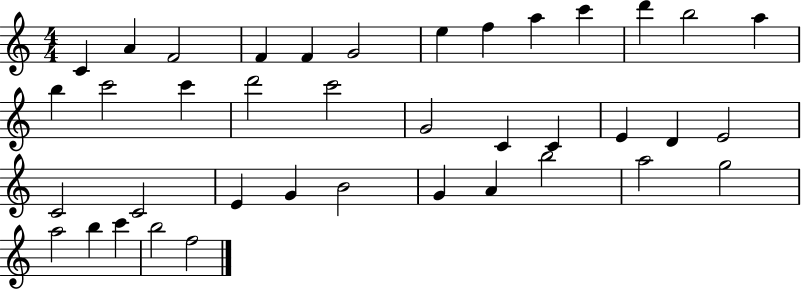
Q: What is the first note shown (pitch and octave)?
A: C4